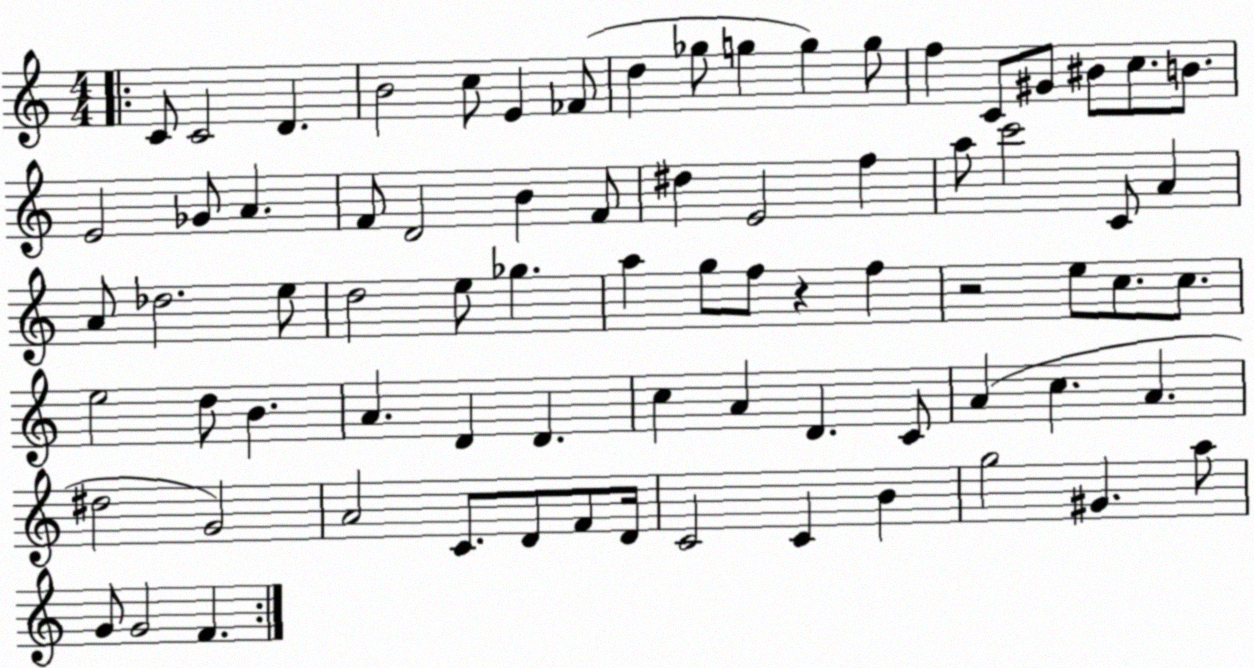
X:1
T:
M:4/4
L:1/8
K:C
|: C C4 D3 | B4 c E2 (_F | d2 _g =g2 =g2) =g | f2 C ^G ^B c3/2 =B3/2 |
E4 _G A3 | F D4 B2 F | ^d2 E4 f2 | a c'4 C A2 |
A _d6 e | d4 e _g3 | a2 g f z2 f2 | z4 e c3/2 c3/2 |
e4 d B3 | A3 D2 D3 | c2 A2 D3 C | (A2 c3 A3 |
^d4 G4) | A4 C3/2 D F D/2 | C4 C2 B2 | g4 ^G3 a |
G G4 F3 :|